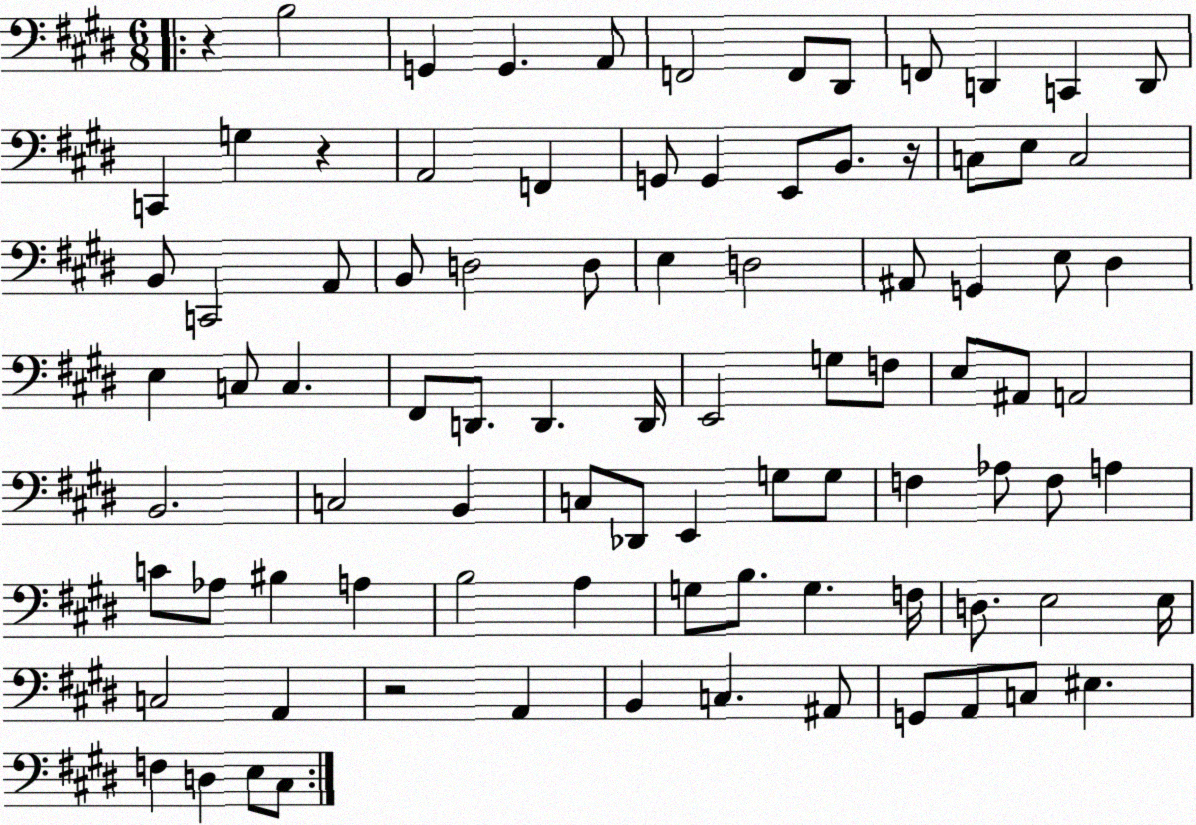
X:1
T:
M:6/8
L:1/8
K:E clef=bass
|: z2 B,4 | =G,,2 =G,,3 A,, | =F,,4 =F,, D,, | =F,, =D,,2 =C,,2 =D,, |
=C,,2 =G,2 z2 | A,,4 =F,,2 | =G,, =G,,2 E,, B,,3/2 z/2 | =C, E, =C,4 |
B,, =C,,4 A,, | B,, =D,4 =D, | E,2 =D,4 | ^A,, =G,,2 E, D,2 |
E,2 =C, =C,3 | F,, =D,,3/2 =D,,3 =D,,/2 | E,,4 =G, =F, | E, ^A,, =A,,4 |
B,,6 | =C,4 B,,2 | =C, _D,, E,,2 =G, =G, | =F,2 _A, =F, =A,2 |
=C _A, ^B,2 =A,2 | B,4 A,2 | =G, B,3/2 =G,3 =F,/2 | =D,3/2 E,4 E,/2 |
=C,4 A,,2 | z4 A,,2 | B,,2 =C,3 ^A,, | =G,, A,, =C, ^E,3 |
=F,2 =D,2 E, C, :|